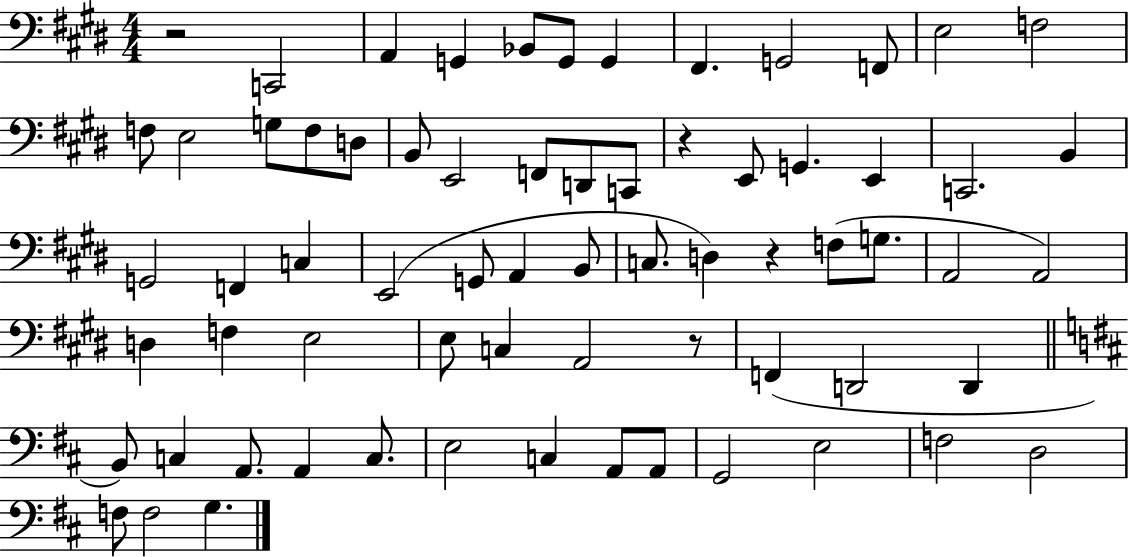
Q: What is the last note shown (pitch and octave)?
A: G3